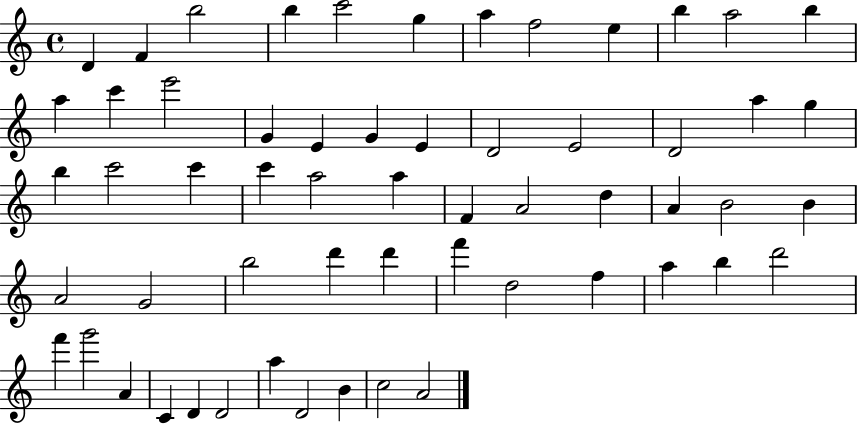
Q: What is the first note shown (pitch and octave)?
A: D4